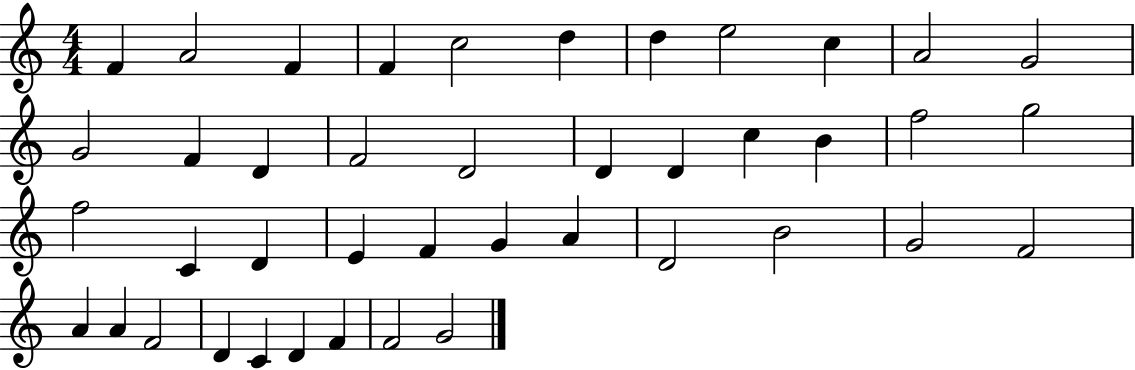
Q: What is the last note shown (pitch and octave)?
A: G4